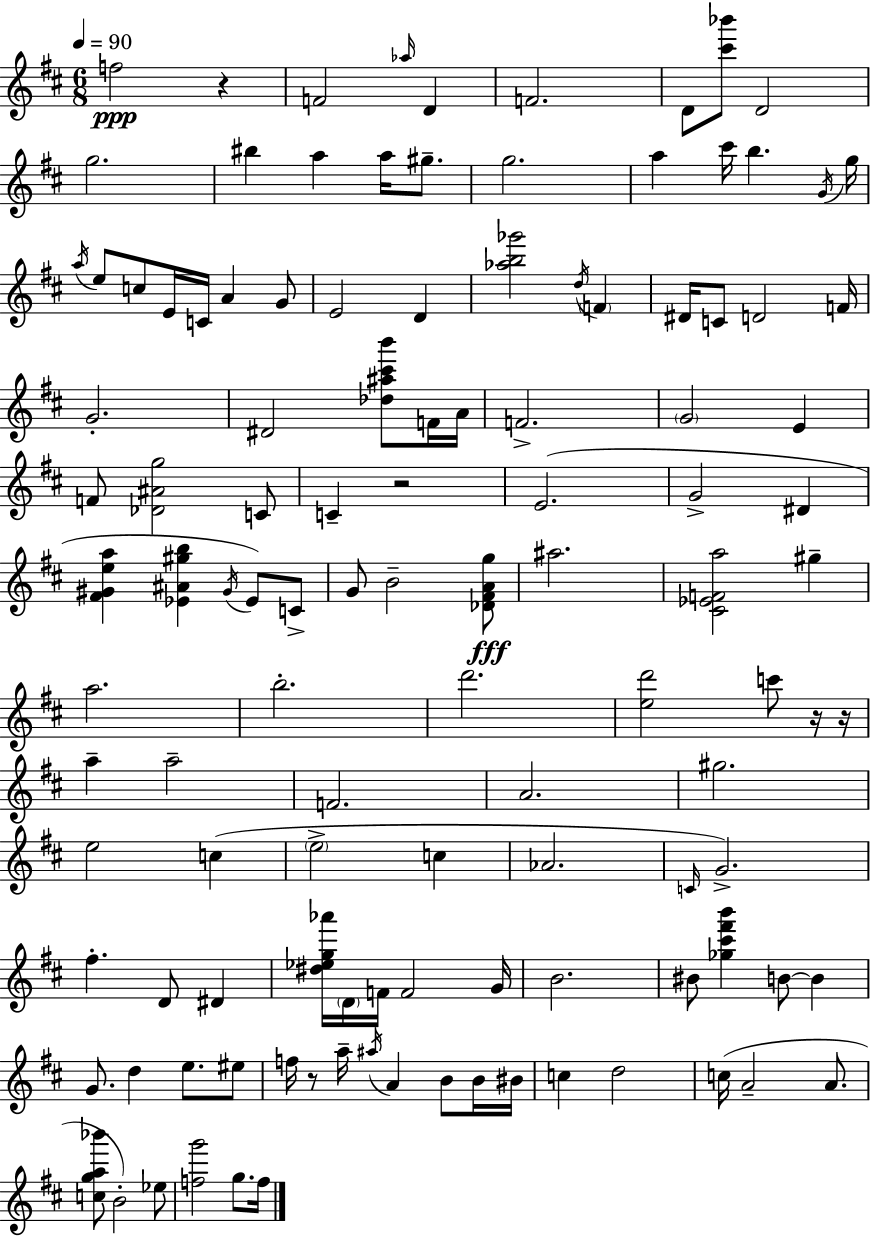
F5/h R/q F4/h {Ab5/s} D4/q F4/h. D4/e [C#6,Bb6]/e D4/h G5/h. B#5/q A5/q A5/s G#5/e. G5/h. A5/q C#6/s B5/q. {G4/s} G5/s {A5/s} E5/e C5/e E4/s C4/s A4/q G4/e E4/h D4/q [Ab5,B5,Gb6]/h {D5/s} F4/q D#4/s C4/e D4/h F4/s G4/h. D#4/h [Db5,A#5,C#6,B6]/e F4/s A4/s F4/h. G4/h E4/q F4/e [Db4,A#4,G5]/h C4/e C4/q R/h E4/h. G4/h D#4/q [F#4,G#4,E5,A5]/q [Eb4,A#4,G#5,B5]/q {G#4/s} Eb4/e C4/e G4/e B4/h [Db4,F#4,A4,G5]/e A#5/h. [C#4,Eb4,F4,A5]/h G#5/q A5/h. B5/h. D6/h. [E5,D6]/h C6/e R/s R/s A5/q A5/h F4/h. A4/h. G#5/h. E5/h C5/q E5/h C5/q Ab4/h. {C4/s} G4/h. F#5/q. D4/e D#4/q [D#5,Eb5,G5,Ab6]/s D4/s F4/s F4/h G4/s B4/h. B#4/e [Gb5,C#6,F#6,B6]/q B4/e B4/q G4/e. D5/q E5/e. E#5/e F5/s R/e A5/s {A#5/s} A4/q B4/e B4/s B#4/s C5/q D5/h C5/s A4/h A4/e. [C5,G5,A5,Bb6]/e B4/h Eb5/e [F5,G6]/h G5/e. F5/s